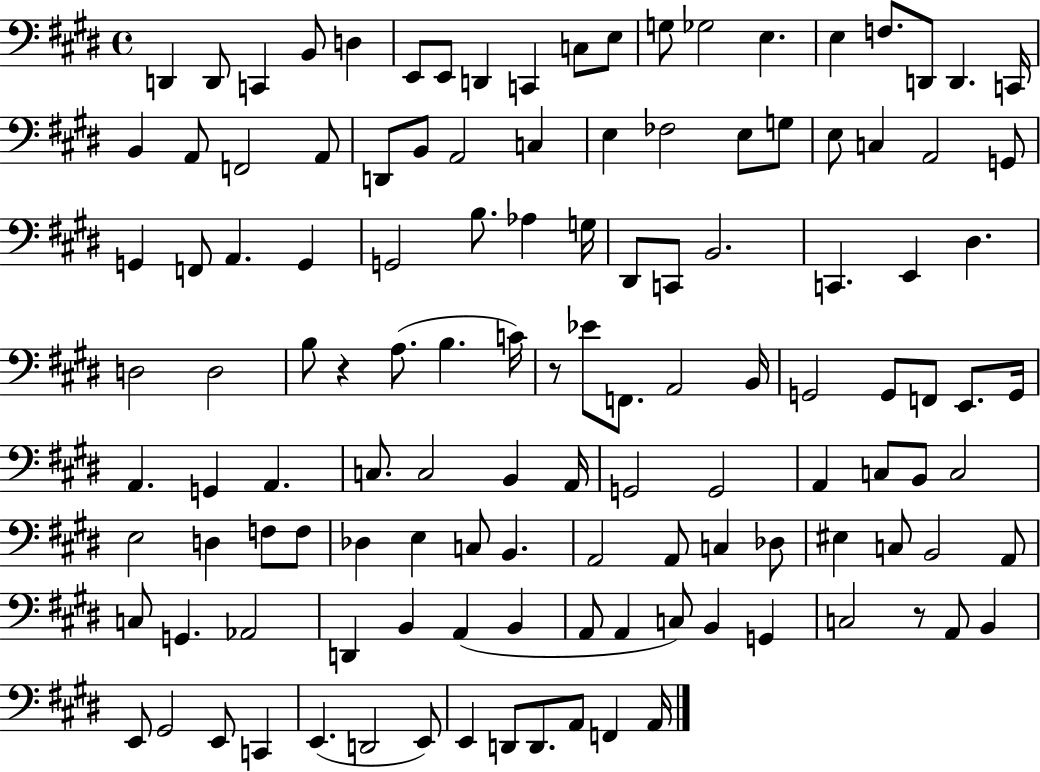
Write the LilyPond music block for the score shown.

{
  \clef bass
  \time 4/4
  \defaultTimeSignature
  \key e \major
  d,4 d,8 c,4 b,8 d4 | e,8 e,8 d,4 c,4 c8 e8 | g8 ges2 e4. | e4 f8. d,8 d,4. c,16 | \break b,4 a,8 f,2 a,8 | d,8 b,8 a,2 c4 | e4 fes2 e8 g8 | e8 c4 a,2 g,8 | \break g,4 f,8 a,4. g,4 | g,2 b8. aes4 g16 | dis,8 c,8 b,2. | c,4. e,4 dis4. | \break d2 d2 | b8 r4 a8.( b4. c'16) | r8 ees'8 f,8. a,2 b,16 | g,2 g,8 f,8 e,8. g,16 | \break a,4. g,4 a,4. | c8. c2 b,4 a,16 | g,2 g,2 | a,4 c8 b,8 c2 | \break e2 d4 f8 f8 | des4 e4 c8 b,4. | a,2 a,8 c4 des8 | eis4 c8 b,2 a,8 | \break c8 g,4. aes,2 | d,4 b,4 a,4( b,4 | a,8 a,4 c8) b,4 g,4 | c2 r8 a,8 b,4 | \break e,8 gis,2 e,8 c,4 | e,4.( d,2 e,8) | e,4 d,8 d,8. a,8 f,4 a,16 | \bar "|."
}